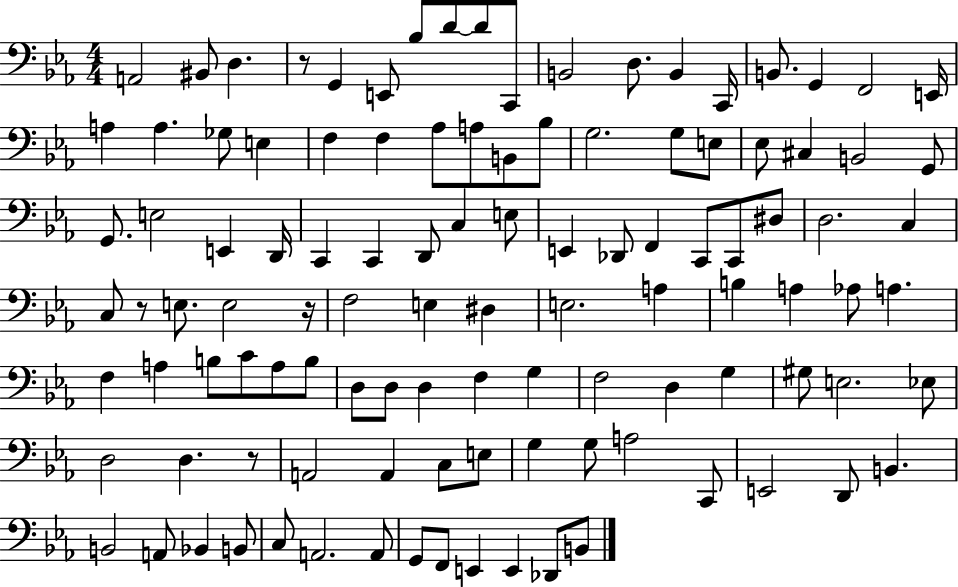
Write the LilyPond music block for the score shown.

{
  \clef bass
  \numericTimeSignature
  \time 4/4
  \key ees \major
  a,2 bis,8 d4. | r8 g,4 e,8 bes8 d'8~ d'8 c,8 | b,2 d8. b,4 c,16 | b,8. g,4 f,2 e,16 | \break a4 a4. ges8 e4 | f4 f4 aes8 a8 b,8 bes8 | g2. g8 e8 | ees8 cis4 b,2 g,8 | \break g,8. e2 e,4 d,16 | c,4 c,4 d,8 c4 e8 | e,4 des,8 f,4 c,8 c,8 dis8 | d2. c4 | \break c8 r8 e8. e2 r16 | f2 e4 dis4 | e2. a4 | b4 a4 aes8 a4. | \break f4 a4 b8 c'8 a8 b8 | d8 d8 d4 f4 g4 | f2 d4 g4 | gis8 e2. ees8 | \break d2 d4. r8 | a,2 a,4 c8 e8 | g4 g8 a2 c,8 | e,2 d,8 b,4. | \break b,2 a,8 bes,4 b,8 | c8 a,2. a,8 | g,8 f,8 e,4 e,4 des,8 b,8 | \bar "|."
}